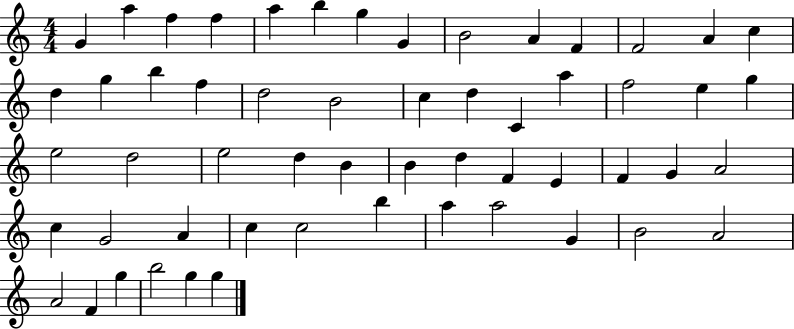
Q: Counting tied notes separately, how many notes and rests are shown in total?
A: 56